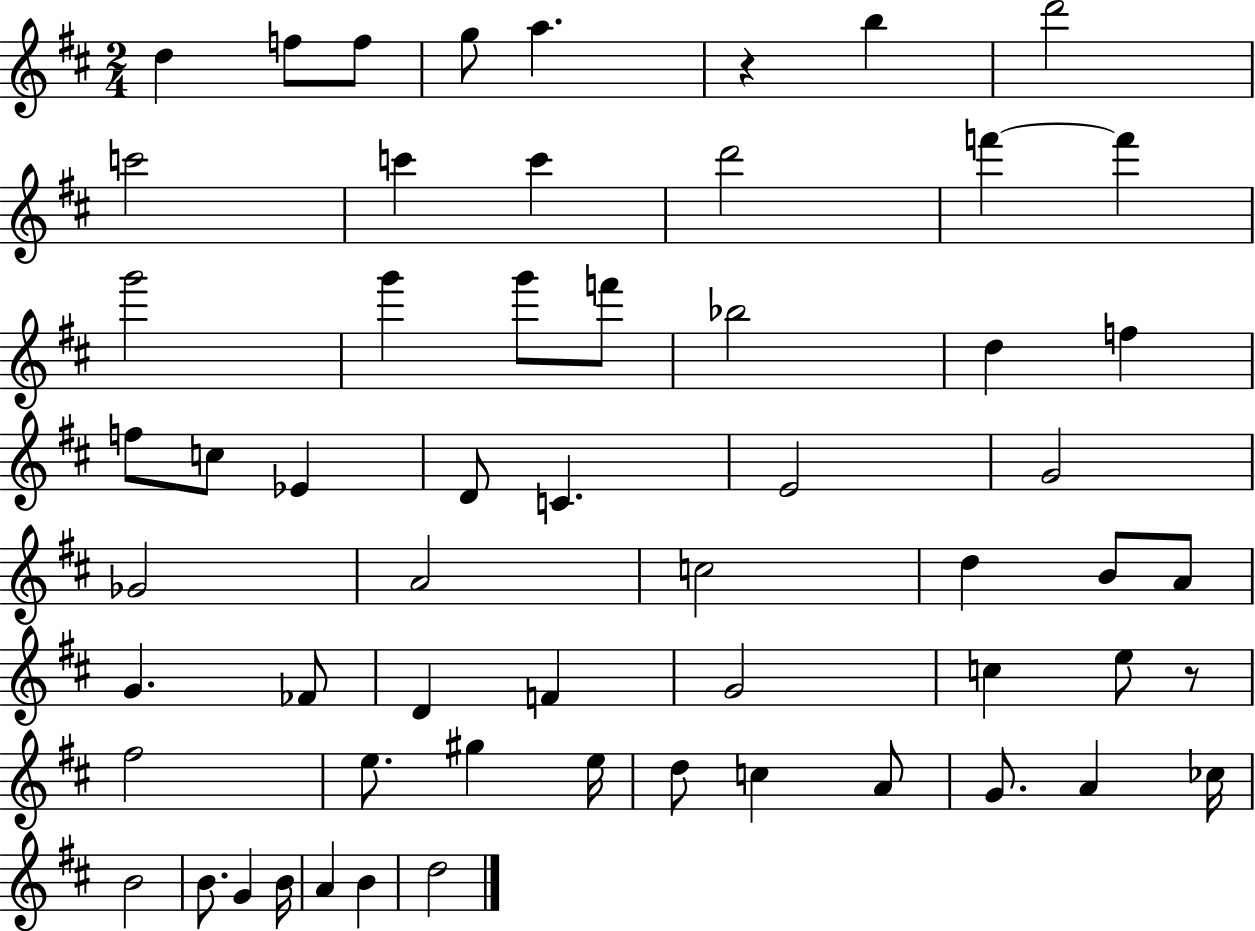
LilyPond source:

{
  \clef treble
  \numericTimeSignature
  \time 2/4
  \key d \major
  d''4 f''8 f''8 | g''8 a''4. | r4 b''4 | d'''2 | \break c'''2 | c'''4 c'''4 | d'''2 | f'''4~ f'''4 | \break g'''2 | g'''4 g'''8 f'''8 | bes''2 | d''4 f''4 | \break f''8 c''8 ees'4 | d'8 c'4. | e'2 | g'2 | \break ges'2 | a'2 | c''2 | d''4 b'8 a'8 | \break g'4. fes'8 | d'4 f'4 | g'2 | c''4 e''8 r8 | \break fis''2 | e''8. gis''4 e''16 | d''8 c''4 a'8 | g'8. a'4 ces''16 | \break b'2 | b'8. g'4 b'16 | a'4 b'4 | d''2 | \break \bar "|."
}